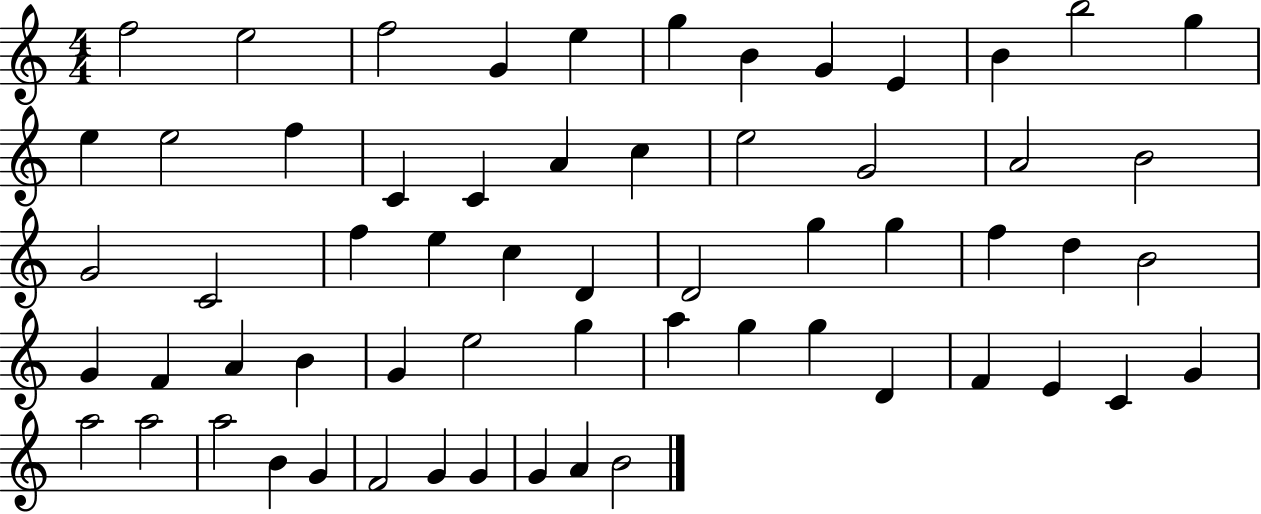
F5/h E5/h F5/h G4/q E5/q G5/q B4/q G4/q E4/q B4/q B5/h G5/q E5/q E5/h F5/q C4/q C4/q A4/q C5/q E5/h G4/h A4/h B4/h G4/h C4/h F5/q E5/q C5/q D4/q D4/h G5/q G5/q F5/q D5/q B4/h G4/q F4/q A4/q B4/q G4/q E5/h G5/q A5/q G5/q G5/q D4/q F4/q E4/q C4/q G4/q A5/h A5/h A5/h B4/q G4/q F4/h G4/q G4/q G4/q A4/q B4/h